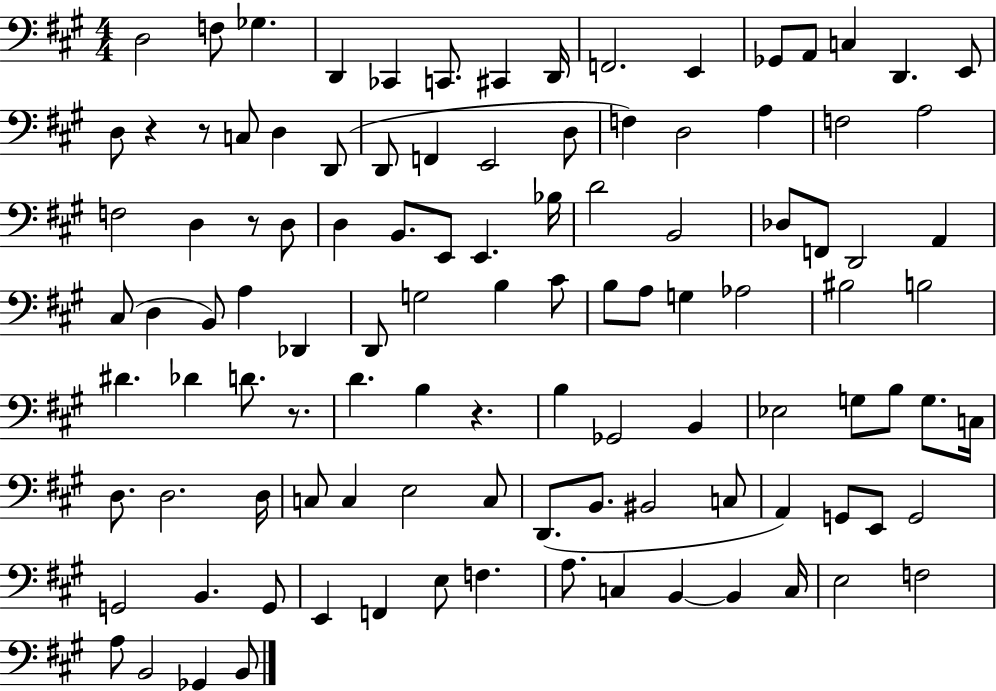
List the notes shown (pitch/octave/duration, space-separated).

D3/h F3/e Gb3/q. D2/q Cb2/q C2/e. C#2/q D2/s F2/h. E2/q Gb2/e A2/e C3/q D2/q. E2/e D3/e R/q R/e C3/e D3/q D2/e D2/e F2/q E2/h D3/e F3/q D3/h A3/q F3/h A3/h F3/h D3/q R/e D3/e D3/q B2/e. E2/e E2/q. Bb3/s D4/h B2/h Db3/e F2/e D2/h A2/q C#3/e D3/q B2/e A3/q Db2/q D2/e G3/h B3/q C#4/e B3/e A3/e G3/q Ab3/h B#3/h B3/h D#4/q. Db4/q D4/e. R/e. D4/q. B3/q R/q. B3/q Gb2/h B2/q Eb3/h G3/e B3/e G3/e. C3/s D3/e. D3/h. D3/s C3/e C3/q E3/h C3/e D2/e. B2/e. B#2/h C3/e A2/q G2/e E2/e G2/h G2/h B2/q. G2/e E2/q F2/q E3/e F3/q. A3/e. C3/q B2/q B2/q C3/s E3/h F3/h A3/e B2/h Gb2/q B2/e